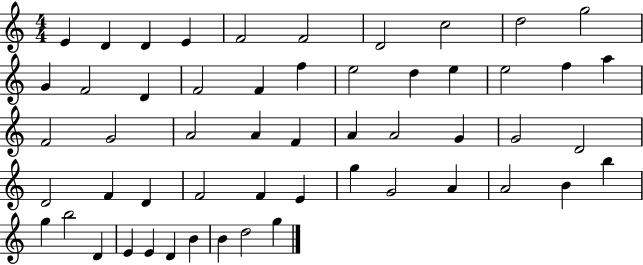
E4/q D4/q D4/q E4/q F4/h F4/h D4/h C5/h D5/h G5/h G4/q F4/h D4/q F4/h F4/q F5/q E5/h D5/q E5/q E5/h F5/q A5/q F4/h G4/h A4/h A4/q F4/q A4/q A4/h G4/q G4/h D4/h D4/h F4/q D4/q F4/h F4/q E4/q G5/q G4/h A4/q A4/h B4/q B5/q G5/q B5/h D4/q E4/q E4/q D4/q B4/q B4/q D5/h G5/q